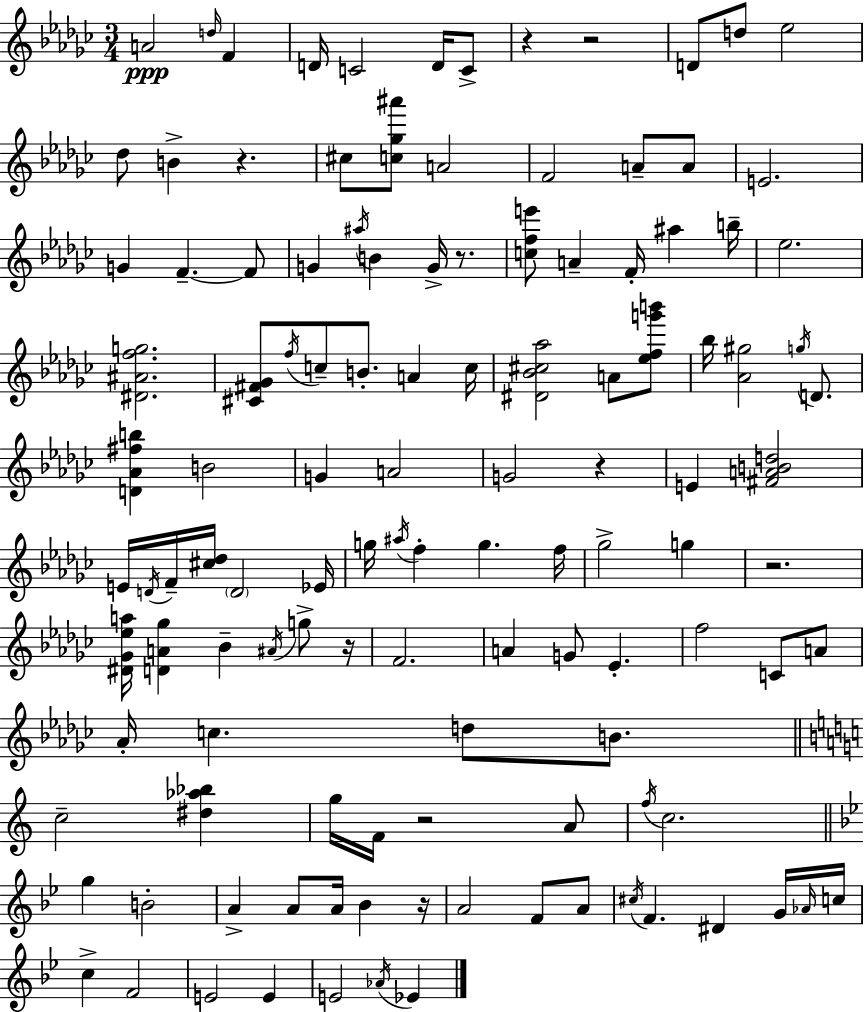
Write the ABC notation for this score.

X:1
T:
M:3/4
L:1/8
K:Ebm
!ppp!=A4 {=d/2} F2 | =D/2 =C4 =D/2 !accent!=C | z2 z4 | =D =d e4 |
d !accent!=B2 z3 | ^c [=cg^a'] =A4 | F4 !tenuto!=A =A | =E6 |
=G2 !tenuto!F3- F | =G2 {/^a/2} =B2 !accent!=G/2 z3/2 | [=cf=e'] !tenuto!=A2 .F/2 ^a2 !tenuto!=b/2 | e6 |
[^D^Af=g]6 | [^C^FG] {/=f/2} !tenuto!=c .=B3/2 =A2 =c/2 | [^DB^ca]4 =A [ef=g'=b'] | b/2 [A^g]4 {/=g/2} =D3/2 |
[=DA^f=b]2 =B4 | =G2 =A4 | =G4 z2 | =E2 [^F=A=B=d]4 |
=E/2 {/=D/2} !tenuto!F/2 [^c_d]/2 =D4 _E/2 | =g/2 {/^a/2} .f2 =g3 f/2 | !accent!g4 =g2 | z6 |
[^DGe=a]/2 [=D=Ag]2 !tenuto!B2 {/^A/2} !accent!=g z/2 | F6 | =A2 =G .E3 | f4 =C =A |
.A/2 =c3 =d =B3/2 ||
K:C
!tenuto!c4 [^d_a_b]2 | g/2 F/2 z4 A | {/f/2} c6 ||
K:Bb
g2 .=B4 | !accent!A2 A A/2 B2 z/2 | A4 F A | {/^c/2} F3 ^D2 G/2 {_A/2} =c/2 |
!accent!c2 F4 | =E4 =E2 | =E4 {/_A/2} _E2 |]